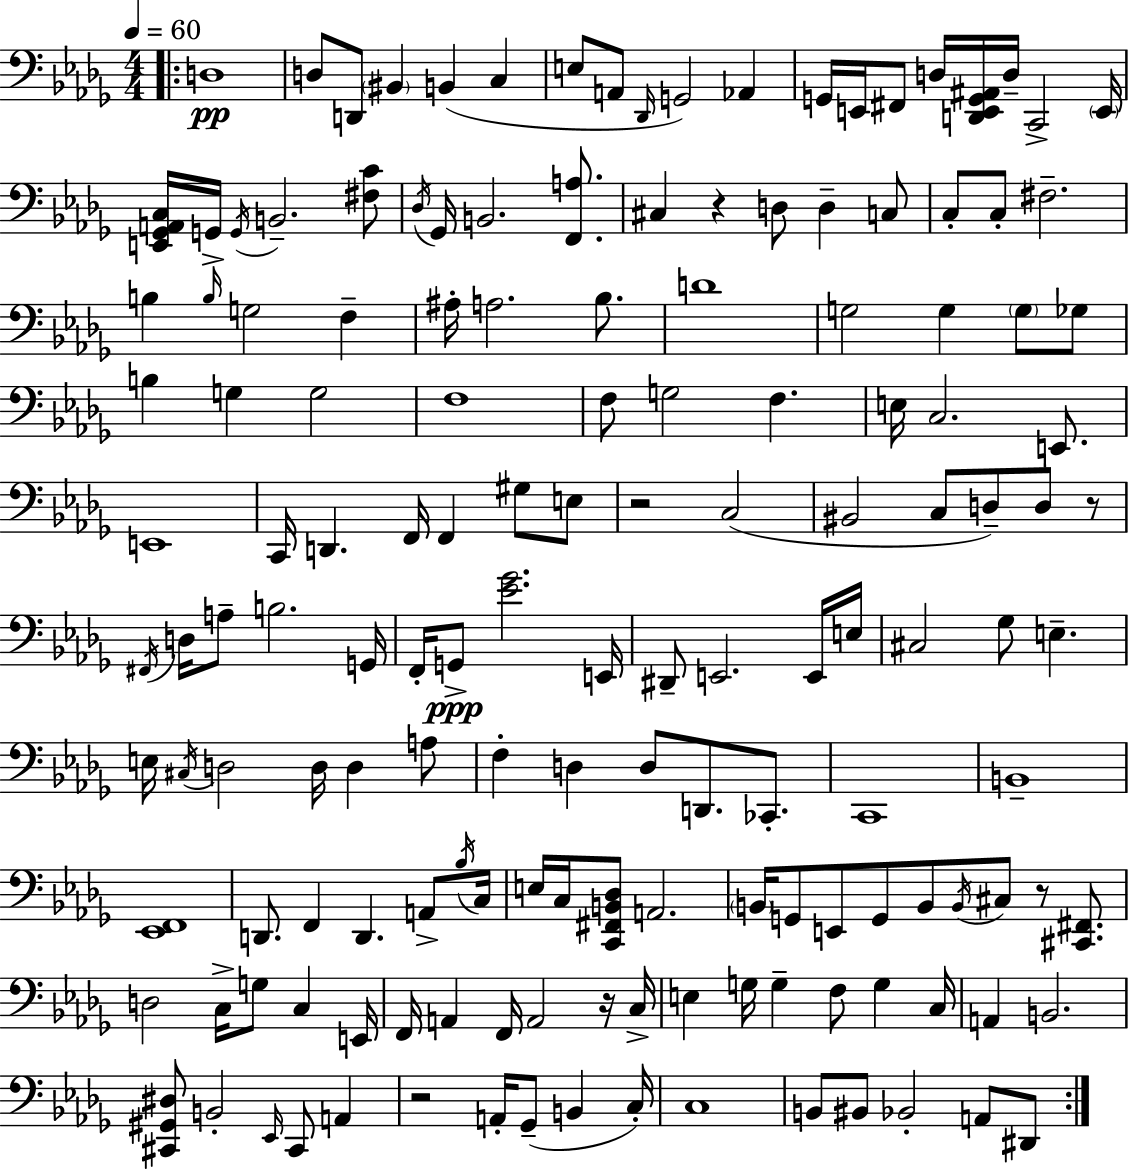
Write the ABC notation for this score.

X:1
T:
M:4/4
L:1/8
Q:1/4=60
K:Bbm clef=bass
|: !pp!=D,8 | =D, =D,, ^B,,2 (=B,,2 C,2 | =E, =A,, {D,,/2} =G,,4) _A,,2 | =G,,/2 =E,,/2 ^F,, =D,/2 [=D,,=E,,=G,,^A,,]/2 !tenuto!=D,/2 !accent!C,,4 =E,,/2 |
[=E,,G,,=A,,C,]/2 !accent!=G,,/2 {/=G,,/2} !tenuto!=B,,6 [^F,C] | {/D,/2} G,,/2 =B,,6 [F,,=A,]3/2 | ^C,2 z2 =D, !tenuto!=D,2 =C, | .C, .C, !tenuto!^F,6 |
=B,2 {=B,/2} =G,4 !tenuto!F,2 | .^A,/2 =A,6 B,3/2 | =D8 | =G,4 =G,2 =G, _G, |
=B,2 =G,2 =G,4 | F,8 | F, =G,4 F,3 | =E,/2 C,6 =E,,3/2 |
=E,,8 | C,,/2 =D,,3 F,,/2 F,,2 ^G, =E, | z4 (C,4 | ^B,,4 C, !tenuto!=D,) =D, z |
{/^F,,/2} =D,/2 !tenuto!=A, =B,6 =G,,/2 | .F,,/2 !ppp!!accent!=G,, [E_G]6 =E,,/2 | !tenuto!^D,, =E,,6 =E,,/2 =E,/2 | ^C,4 G, !tenuto!=E,3 |
=E,/2 {/^C,/2} =D,4 =D,/2 =D,2 =A, | .F,2 =D,2 =D, =D,,3/2 ._C,,3/2 | C,,8 | !tenuto!=B,,8 |
[E,,F,,]8 | =D,,3/2 F,,2 =D,,3 !accent!=A,, {/B,/2} C,/2 | =E,/2 C,/2 [C,,^F,,=B,,D,] =A,,6 | =B,,/2 =G,, =E,, =G,, =B,, {/=B,,/2} ^C, z [^C,,^F,,]3/2 |
=D,4 !accent!C,/2 =G, C,2 =E,,/2 | F,,/2 =A,,2 F,,/2 =A,,4 z/2 !accent!C,/2 | =E,2 =G,/2 !tenuto!=G,2 F, =G,2 C,/2 | =A,,2 =B,,6 |
[^C,,^G,,^D,] .=B,,4 {E,,/2} ^C,, =A,,2 | z4 .=A,,/2 (!tenuto!G,, =B,,2 .C,/2) | C,8 | =B,, ^B,, ._B,,4 =A,, ^D,, :|